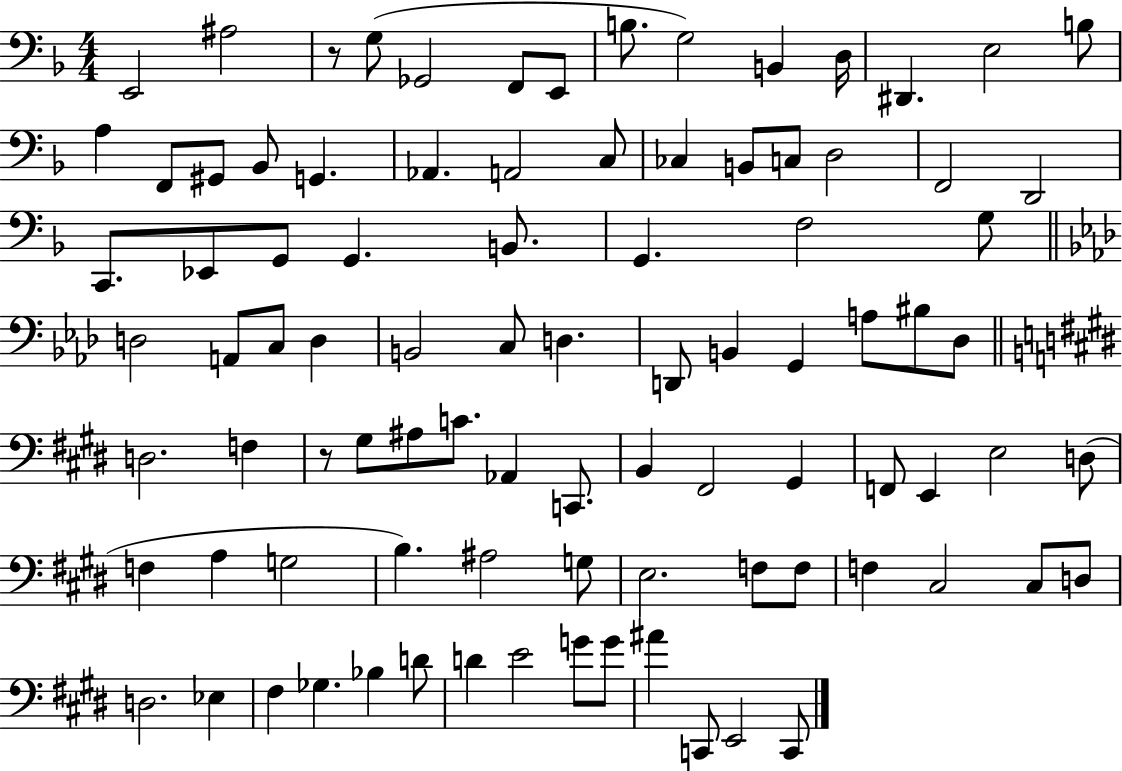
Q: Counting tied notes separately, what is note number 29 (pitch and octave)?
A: Eb2